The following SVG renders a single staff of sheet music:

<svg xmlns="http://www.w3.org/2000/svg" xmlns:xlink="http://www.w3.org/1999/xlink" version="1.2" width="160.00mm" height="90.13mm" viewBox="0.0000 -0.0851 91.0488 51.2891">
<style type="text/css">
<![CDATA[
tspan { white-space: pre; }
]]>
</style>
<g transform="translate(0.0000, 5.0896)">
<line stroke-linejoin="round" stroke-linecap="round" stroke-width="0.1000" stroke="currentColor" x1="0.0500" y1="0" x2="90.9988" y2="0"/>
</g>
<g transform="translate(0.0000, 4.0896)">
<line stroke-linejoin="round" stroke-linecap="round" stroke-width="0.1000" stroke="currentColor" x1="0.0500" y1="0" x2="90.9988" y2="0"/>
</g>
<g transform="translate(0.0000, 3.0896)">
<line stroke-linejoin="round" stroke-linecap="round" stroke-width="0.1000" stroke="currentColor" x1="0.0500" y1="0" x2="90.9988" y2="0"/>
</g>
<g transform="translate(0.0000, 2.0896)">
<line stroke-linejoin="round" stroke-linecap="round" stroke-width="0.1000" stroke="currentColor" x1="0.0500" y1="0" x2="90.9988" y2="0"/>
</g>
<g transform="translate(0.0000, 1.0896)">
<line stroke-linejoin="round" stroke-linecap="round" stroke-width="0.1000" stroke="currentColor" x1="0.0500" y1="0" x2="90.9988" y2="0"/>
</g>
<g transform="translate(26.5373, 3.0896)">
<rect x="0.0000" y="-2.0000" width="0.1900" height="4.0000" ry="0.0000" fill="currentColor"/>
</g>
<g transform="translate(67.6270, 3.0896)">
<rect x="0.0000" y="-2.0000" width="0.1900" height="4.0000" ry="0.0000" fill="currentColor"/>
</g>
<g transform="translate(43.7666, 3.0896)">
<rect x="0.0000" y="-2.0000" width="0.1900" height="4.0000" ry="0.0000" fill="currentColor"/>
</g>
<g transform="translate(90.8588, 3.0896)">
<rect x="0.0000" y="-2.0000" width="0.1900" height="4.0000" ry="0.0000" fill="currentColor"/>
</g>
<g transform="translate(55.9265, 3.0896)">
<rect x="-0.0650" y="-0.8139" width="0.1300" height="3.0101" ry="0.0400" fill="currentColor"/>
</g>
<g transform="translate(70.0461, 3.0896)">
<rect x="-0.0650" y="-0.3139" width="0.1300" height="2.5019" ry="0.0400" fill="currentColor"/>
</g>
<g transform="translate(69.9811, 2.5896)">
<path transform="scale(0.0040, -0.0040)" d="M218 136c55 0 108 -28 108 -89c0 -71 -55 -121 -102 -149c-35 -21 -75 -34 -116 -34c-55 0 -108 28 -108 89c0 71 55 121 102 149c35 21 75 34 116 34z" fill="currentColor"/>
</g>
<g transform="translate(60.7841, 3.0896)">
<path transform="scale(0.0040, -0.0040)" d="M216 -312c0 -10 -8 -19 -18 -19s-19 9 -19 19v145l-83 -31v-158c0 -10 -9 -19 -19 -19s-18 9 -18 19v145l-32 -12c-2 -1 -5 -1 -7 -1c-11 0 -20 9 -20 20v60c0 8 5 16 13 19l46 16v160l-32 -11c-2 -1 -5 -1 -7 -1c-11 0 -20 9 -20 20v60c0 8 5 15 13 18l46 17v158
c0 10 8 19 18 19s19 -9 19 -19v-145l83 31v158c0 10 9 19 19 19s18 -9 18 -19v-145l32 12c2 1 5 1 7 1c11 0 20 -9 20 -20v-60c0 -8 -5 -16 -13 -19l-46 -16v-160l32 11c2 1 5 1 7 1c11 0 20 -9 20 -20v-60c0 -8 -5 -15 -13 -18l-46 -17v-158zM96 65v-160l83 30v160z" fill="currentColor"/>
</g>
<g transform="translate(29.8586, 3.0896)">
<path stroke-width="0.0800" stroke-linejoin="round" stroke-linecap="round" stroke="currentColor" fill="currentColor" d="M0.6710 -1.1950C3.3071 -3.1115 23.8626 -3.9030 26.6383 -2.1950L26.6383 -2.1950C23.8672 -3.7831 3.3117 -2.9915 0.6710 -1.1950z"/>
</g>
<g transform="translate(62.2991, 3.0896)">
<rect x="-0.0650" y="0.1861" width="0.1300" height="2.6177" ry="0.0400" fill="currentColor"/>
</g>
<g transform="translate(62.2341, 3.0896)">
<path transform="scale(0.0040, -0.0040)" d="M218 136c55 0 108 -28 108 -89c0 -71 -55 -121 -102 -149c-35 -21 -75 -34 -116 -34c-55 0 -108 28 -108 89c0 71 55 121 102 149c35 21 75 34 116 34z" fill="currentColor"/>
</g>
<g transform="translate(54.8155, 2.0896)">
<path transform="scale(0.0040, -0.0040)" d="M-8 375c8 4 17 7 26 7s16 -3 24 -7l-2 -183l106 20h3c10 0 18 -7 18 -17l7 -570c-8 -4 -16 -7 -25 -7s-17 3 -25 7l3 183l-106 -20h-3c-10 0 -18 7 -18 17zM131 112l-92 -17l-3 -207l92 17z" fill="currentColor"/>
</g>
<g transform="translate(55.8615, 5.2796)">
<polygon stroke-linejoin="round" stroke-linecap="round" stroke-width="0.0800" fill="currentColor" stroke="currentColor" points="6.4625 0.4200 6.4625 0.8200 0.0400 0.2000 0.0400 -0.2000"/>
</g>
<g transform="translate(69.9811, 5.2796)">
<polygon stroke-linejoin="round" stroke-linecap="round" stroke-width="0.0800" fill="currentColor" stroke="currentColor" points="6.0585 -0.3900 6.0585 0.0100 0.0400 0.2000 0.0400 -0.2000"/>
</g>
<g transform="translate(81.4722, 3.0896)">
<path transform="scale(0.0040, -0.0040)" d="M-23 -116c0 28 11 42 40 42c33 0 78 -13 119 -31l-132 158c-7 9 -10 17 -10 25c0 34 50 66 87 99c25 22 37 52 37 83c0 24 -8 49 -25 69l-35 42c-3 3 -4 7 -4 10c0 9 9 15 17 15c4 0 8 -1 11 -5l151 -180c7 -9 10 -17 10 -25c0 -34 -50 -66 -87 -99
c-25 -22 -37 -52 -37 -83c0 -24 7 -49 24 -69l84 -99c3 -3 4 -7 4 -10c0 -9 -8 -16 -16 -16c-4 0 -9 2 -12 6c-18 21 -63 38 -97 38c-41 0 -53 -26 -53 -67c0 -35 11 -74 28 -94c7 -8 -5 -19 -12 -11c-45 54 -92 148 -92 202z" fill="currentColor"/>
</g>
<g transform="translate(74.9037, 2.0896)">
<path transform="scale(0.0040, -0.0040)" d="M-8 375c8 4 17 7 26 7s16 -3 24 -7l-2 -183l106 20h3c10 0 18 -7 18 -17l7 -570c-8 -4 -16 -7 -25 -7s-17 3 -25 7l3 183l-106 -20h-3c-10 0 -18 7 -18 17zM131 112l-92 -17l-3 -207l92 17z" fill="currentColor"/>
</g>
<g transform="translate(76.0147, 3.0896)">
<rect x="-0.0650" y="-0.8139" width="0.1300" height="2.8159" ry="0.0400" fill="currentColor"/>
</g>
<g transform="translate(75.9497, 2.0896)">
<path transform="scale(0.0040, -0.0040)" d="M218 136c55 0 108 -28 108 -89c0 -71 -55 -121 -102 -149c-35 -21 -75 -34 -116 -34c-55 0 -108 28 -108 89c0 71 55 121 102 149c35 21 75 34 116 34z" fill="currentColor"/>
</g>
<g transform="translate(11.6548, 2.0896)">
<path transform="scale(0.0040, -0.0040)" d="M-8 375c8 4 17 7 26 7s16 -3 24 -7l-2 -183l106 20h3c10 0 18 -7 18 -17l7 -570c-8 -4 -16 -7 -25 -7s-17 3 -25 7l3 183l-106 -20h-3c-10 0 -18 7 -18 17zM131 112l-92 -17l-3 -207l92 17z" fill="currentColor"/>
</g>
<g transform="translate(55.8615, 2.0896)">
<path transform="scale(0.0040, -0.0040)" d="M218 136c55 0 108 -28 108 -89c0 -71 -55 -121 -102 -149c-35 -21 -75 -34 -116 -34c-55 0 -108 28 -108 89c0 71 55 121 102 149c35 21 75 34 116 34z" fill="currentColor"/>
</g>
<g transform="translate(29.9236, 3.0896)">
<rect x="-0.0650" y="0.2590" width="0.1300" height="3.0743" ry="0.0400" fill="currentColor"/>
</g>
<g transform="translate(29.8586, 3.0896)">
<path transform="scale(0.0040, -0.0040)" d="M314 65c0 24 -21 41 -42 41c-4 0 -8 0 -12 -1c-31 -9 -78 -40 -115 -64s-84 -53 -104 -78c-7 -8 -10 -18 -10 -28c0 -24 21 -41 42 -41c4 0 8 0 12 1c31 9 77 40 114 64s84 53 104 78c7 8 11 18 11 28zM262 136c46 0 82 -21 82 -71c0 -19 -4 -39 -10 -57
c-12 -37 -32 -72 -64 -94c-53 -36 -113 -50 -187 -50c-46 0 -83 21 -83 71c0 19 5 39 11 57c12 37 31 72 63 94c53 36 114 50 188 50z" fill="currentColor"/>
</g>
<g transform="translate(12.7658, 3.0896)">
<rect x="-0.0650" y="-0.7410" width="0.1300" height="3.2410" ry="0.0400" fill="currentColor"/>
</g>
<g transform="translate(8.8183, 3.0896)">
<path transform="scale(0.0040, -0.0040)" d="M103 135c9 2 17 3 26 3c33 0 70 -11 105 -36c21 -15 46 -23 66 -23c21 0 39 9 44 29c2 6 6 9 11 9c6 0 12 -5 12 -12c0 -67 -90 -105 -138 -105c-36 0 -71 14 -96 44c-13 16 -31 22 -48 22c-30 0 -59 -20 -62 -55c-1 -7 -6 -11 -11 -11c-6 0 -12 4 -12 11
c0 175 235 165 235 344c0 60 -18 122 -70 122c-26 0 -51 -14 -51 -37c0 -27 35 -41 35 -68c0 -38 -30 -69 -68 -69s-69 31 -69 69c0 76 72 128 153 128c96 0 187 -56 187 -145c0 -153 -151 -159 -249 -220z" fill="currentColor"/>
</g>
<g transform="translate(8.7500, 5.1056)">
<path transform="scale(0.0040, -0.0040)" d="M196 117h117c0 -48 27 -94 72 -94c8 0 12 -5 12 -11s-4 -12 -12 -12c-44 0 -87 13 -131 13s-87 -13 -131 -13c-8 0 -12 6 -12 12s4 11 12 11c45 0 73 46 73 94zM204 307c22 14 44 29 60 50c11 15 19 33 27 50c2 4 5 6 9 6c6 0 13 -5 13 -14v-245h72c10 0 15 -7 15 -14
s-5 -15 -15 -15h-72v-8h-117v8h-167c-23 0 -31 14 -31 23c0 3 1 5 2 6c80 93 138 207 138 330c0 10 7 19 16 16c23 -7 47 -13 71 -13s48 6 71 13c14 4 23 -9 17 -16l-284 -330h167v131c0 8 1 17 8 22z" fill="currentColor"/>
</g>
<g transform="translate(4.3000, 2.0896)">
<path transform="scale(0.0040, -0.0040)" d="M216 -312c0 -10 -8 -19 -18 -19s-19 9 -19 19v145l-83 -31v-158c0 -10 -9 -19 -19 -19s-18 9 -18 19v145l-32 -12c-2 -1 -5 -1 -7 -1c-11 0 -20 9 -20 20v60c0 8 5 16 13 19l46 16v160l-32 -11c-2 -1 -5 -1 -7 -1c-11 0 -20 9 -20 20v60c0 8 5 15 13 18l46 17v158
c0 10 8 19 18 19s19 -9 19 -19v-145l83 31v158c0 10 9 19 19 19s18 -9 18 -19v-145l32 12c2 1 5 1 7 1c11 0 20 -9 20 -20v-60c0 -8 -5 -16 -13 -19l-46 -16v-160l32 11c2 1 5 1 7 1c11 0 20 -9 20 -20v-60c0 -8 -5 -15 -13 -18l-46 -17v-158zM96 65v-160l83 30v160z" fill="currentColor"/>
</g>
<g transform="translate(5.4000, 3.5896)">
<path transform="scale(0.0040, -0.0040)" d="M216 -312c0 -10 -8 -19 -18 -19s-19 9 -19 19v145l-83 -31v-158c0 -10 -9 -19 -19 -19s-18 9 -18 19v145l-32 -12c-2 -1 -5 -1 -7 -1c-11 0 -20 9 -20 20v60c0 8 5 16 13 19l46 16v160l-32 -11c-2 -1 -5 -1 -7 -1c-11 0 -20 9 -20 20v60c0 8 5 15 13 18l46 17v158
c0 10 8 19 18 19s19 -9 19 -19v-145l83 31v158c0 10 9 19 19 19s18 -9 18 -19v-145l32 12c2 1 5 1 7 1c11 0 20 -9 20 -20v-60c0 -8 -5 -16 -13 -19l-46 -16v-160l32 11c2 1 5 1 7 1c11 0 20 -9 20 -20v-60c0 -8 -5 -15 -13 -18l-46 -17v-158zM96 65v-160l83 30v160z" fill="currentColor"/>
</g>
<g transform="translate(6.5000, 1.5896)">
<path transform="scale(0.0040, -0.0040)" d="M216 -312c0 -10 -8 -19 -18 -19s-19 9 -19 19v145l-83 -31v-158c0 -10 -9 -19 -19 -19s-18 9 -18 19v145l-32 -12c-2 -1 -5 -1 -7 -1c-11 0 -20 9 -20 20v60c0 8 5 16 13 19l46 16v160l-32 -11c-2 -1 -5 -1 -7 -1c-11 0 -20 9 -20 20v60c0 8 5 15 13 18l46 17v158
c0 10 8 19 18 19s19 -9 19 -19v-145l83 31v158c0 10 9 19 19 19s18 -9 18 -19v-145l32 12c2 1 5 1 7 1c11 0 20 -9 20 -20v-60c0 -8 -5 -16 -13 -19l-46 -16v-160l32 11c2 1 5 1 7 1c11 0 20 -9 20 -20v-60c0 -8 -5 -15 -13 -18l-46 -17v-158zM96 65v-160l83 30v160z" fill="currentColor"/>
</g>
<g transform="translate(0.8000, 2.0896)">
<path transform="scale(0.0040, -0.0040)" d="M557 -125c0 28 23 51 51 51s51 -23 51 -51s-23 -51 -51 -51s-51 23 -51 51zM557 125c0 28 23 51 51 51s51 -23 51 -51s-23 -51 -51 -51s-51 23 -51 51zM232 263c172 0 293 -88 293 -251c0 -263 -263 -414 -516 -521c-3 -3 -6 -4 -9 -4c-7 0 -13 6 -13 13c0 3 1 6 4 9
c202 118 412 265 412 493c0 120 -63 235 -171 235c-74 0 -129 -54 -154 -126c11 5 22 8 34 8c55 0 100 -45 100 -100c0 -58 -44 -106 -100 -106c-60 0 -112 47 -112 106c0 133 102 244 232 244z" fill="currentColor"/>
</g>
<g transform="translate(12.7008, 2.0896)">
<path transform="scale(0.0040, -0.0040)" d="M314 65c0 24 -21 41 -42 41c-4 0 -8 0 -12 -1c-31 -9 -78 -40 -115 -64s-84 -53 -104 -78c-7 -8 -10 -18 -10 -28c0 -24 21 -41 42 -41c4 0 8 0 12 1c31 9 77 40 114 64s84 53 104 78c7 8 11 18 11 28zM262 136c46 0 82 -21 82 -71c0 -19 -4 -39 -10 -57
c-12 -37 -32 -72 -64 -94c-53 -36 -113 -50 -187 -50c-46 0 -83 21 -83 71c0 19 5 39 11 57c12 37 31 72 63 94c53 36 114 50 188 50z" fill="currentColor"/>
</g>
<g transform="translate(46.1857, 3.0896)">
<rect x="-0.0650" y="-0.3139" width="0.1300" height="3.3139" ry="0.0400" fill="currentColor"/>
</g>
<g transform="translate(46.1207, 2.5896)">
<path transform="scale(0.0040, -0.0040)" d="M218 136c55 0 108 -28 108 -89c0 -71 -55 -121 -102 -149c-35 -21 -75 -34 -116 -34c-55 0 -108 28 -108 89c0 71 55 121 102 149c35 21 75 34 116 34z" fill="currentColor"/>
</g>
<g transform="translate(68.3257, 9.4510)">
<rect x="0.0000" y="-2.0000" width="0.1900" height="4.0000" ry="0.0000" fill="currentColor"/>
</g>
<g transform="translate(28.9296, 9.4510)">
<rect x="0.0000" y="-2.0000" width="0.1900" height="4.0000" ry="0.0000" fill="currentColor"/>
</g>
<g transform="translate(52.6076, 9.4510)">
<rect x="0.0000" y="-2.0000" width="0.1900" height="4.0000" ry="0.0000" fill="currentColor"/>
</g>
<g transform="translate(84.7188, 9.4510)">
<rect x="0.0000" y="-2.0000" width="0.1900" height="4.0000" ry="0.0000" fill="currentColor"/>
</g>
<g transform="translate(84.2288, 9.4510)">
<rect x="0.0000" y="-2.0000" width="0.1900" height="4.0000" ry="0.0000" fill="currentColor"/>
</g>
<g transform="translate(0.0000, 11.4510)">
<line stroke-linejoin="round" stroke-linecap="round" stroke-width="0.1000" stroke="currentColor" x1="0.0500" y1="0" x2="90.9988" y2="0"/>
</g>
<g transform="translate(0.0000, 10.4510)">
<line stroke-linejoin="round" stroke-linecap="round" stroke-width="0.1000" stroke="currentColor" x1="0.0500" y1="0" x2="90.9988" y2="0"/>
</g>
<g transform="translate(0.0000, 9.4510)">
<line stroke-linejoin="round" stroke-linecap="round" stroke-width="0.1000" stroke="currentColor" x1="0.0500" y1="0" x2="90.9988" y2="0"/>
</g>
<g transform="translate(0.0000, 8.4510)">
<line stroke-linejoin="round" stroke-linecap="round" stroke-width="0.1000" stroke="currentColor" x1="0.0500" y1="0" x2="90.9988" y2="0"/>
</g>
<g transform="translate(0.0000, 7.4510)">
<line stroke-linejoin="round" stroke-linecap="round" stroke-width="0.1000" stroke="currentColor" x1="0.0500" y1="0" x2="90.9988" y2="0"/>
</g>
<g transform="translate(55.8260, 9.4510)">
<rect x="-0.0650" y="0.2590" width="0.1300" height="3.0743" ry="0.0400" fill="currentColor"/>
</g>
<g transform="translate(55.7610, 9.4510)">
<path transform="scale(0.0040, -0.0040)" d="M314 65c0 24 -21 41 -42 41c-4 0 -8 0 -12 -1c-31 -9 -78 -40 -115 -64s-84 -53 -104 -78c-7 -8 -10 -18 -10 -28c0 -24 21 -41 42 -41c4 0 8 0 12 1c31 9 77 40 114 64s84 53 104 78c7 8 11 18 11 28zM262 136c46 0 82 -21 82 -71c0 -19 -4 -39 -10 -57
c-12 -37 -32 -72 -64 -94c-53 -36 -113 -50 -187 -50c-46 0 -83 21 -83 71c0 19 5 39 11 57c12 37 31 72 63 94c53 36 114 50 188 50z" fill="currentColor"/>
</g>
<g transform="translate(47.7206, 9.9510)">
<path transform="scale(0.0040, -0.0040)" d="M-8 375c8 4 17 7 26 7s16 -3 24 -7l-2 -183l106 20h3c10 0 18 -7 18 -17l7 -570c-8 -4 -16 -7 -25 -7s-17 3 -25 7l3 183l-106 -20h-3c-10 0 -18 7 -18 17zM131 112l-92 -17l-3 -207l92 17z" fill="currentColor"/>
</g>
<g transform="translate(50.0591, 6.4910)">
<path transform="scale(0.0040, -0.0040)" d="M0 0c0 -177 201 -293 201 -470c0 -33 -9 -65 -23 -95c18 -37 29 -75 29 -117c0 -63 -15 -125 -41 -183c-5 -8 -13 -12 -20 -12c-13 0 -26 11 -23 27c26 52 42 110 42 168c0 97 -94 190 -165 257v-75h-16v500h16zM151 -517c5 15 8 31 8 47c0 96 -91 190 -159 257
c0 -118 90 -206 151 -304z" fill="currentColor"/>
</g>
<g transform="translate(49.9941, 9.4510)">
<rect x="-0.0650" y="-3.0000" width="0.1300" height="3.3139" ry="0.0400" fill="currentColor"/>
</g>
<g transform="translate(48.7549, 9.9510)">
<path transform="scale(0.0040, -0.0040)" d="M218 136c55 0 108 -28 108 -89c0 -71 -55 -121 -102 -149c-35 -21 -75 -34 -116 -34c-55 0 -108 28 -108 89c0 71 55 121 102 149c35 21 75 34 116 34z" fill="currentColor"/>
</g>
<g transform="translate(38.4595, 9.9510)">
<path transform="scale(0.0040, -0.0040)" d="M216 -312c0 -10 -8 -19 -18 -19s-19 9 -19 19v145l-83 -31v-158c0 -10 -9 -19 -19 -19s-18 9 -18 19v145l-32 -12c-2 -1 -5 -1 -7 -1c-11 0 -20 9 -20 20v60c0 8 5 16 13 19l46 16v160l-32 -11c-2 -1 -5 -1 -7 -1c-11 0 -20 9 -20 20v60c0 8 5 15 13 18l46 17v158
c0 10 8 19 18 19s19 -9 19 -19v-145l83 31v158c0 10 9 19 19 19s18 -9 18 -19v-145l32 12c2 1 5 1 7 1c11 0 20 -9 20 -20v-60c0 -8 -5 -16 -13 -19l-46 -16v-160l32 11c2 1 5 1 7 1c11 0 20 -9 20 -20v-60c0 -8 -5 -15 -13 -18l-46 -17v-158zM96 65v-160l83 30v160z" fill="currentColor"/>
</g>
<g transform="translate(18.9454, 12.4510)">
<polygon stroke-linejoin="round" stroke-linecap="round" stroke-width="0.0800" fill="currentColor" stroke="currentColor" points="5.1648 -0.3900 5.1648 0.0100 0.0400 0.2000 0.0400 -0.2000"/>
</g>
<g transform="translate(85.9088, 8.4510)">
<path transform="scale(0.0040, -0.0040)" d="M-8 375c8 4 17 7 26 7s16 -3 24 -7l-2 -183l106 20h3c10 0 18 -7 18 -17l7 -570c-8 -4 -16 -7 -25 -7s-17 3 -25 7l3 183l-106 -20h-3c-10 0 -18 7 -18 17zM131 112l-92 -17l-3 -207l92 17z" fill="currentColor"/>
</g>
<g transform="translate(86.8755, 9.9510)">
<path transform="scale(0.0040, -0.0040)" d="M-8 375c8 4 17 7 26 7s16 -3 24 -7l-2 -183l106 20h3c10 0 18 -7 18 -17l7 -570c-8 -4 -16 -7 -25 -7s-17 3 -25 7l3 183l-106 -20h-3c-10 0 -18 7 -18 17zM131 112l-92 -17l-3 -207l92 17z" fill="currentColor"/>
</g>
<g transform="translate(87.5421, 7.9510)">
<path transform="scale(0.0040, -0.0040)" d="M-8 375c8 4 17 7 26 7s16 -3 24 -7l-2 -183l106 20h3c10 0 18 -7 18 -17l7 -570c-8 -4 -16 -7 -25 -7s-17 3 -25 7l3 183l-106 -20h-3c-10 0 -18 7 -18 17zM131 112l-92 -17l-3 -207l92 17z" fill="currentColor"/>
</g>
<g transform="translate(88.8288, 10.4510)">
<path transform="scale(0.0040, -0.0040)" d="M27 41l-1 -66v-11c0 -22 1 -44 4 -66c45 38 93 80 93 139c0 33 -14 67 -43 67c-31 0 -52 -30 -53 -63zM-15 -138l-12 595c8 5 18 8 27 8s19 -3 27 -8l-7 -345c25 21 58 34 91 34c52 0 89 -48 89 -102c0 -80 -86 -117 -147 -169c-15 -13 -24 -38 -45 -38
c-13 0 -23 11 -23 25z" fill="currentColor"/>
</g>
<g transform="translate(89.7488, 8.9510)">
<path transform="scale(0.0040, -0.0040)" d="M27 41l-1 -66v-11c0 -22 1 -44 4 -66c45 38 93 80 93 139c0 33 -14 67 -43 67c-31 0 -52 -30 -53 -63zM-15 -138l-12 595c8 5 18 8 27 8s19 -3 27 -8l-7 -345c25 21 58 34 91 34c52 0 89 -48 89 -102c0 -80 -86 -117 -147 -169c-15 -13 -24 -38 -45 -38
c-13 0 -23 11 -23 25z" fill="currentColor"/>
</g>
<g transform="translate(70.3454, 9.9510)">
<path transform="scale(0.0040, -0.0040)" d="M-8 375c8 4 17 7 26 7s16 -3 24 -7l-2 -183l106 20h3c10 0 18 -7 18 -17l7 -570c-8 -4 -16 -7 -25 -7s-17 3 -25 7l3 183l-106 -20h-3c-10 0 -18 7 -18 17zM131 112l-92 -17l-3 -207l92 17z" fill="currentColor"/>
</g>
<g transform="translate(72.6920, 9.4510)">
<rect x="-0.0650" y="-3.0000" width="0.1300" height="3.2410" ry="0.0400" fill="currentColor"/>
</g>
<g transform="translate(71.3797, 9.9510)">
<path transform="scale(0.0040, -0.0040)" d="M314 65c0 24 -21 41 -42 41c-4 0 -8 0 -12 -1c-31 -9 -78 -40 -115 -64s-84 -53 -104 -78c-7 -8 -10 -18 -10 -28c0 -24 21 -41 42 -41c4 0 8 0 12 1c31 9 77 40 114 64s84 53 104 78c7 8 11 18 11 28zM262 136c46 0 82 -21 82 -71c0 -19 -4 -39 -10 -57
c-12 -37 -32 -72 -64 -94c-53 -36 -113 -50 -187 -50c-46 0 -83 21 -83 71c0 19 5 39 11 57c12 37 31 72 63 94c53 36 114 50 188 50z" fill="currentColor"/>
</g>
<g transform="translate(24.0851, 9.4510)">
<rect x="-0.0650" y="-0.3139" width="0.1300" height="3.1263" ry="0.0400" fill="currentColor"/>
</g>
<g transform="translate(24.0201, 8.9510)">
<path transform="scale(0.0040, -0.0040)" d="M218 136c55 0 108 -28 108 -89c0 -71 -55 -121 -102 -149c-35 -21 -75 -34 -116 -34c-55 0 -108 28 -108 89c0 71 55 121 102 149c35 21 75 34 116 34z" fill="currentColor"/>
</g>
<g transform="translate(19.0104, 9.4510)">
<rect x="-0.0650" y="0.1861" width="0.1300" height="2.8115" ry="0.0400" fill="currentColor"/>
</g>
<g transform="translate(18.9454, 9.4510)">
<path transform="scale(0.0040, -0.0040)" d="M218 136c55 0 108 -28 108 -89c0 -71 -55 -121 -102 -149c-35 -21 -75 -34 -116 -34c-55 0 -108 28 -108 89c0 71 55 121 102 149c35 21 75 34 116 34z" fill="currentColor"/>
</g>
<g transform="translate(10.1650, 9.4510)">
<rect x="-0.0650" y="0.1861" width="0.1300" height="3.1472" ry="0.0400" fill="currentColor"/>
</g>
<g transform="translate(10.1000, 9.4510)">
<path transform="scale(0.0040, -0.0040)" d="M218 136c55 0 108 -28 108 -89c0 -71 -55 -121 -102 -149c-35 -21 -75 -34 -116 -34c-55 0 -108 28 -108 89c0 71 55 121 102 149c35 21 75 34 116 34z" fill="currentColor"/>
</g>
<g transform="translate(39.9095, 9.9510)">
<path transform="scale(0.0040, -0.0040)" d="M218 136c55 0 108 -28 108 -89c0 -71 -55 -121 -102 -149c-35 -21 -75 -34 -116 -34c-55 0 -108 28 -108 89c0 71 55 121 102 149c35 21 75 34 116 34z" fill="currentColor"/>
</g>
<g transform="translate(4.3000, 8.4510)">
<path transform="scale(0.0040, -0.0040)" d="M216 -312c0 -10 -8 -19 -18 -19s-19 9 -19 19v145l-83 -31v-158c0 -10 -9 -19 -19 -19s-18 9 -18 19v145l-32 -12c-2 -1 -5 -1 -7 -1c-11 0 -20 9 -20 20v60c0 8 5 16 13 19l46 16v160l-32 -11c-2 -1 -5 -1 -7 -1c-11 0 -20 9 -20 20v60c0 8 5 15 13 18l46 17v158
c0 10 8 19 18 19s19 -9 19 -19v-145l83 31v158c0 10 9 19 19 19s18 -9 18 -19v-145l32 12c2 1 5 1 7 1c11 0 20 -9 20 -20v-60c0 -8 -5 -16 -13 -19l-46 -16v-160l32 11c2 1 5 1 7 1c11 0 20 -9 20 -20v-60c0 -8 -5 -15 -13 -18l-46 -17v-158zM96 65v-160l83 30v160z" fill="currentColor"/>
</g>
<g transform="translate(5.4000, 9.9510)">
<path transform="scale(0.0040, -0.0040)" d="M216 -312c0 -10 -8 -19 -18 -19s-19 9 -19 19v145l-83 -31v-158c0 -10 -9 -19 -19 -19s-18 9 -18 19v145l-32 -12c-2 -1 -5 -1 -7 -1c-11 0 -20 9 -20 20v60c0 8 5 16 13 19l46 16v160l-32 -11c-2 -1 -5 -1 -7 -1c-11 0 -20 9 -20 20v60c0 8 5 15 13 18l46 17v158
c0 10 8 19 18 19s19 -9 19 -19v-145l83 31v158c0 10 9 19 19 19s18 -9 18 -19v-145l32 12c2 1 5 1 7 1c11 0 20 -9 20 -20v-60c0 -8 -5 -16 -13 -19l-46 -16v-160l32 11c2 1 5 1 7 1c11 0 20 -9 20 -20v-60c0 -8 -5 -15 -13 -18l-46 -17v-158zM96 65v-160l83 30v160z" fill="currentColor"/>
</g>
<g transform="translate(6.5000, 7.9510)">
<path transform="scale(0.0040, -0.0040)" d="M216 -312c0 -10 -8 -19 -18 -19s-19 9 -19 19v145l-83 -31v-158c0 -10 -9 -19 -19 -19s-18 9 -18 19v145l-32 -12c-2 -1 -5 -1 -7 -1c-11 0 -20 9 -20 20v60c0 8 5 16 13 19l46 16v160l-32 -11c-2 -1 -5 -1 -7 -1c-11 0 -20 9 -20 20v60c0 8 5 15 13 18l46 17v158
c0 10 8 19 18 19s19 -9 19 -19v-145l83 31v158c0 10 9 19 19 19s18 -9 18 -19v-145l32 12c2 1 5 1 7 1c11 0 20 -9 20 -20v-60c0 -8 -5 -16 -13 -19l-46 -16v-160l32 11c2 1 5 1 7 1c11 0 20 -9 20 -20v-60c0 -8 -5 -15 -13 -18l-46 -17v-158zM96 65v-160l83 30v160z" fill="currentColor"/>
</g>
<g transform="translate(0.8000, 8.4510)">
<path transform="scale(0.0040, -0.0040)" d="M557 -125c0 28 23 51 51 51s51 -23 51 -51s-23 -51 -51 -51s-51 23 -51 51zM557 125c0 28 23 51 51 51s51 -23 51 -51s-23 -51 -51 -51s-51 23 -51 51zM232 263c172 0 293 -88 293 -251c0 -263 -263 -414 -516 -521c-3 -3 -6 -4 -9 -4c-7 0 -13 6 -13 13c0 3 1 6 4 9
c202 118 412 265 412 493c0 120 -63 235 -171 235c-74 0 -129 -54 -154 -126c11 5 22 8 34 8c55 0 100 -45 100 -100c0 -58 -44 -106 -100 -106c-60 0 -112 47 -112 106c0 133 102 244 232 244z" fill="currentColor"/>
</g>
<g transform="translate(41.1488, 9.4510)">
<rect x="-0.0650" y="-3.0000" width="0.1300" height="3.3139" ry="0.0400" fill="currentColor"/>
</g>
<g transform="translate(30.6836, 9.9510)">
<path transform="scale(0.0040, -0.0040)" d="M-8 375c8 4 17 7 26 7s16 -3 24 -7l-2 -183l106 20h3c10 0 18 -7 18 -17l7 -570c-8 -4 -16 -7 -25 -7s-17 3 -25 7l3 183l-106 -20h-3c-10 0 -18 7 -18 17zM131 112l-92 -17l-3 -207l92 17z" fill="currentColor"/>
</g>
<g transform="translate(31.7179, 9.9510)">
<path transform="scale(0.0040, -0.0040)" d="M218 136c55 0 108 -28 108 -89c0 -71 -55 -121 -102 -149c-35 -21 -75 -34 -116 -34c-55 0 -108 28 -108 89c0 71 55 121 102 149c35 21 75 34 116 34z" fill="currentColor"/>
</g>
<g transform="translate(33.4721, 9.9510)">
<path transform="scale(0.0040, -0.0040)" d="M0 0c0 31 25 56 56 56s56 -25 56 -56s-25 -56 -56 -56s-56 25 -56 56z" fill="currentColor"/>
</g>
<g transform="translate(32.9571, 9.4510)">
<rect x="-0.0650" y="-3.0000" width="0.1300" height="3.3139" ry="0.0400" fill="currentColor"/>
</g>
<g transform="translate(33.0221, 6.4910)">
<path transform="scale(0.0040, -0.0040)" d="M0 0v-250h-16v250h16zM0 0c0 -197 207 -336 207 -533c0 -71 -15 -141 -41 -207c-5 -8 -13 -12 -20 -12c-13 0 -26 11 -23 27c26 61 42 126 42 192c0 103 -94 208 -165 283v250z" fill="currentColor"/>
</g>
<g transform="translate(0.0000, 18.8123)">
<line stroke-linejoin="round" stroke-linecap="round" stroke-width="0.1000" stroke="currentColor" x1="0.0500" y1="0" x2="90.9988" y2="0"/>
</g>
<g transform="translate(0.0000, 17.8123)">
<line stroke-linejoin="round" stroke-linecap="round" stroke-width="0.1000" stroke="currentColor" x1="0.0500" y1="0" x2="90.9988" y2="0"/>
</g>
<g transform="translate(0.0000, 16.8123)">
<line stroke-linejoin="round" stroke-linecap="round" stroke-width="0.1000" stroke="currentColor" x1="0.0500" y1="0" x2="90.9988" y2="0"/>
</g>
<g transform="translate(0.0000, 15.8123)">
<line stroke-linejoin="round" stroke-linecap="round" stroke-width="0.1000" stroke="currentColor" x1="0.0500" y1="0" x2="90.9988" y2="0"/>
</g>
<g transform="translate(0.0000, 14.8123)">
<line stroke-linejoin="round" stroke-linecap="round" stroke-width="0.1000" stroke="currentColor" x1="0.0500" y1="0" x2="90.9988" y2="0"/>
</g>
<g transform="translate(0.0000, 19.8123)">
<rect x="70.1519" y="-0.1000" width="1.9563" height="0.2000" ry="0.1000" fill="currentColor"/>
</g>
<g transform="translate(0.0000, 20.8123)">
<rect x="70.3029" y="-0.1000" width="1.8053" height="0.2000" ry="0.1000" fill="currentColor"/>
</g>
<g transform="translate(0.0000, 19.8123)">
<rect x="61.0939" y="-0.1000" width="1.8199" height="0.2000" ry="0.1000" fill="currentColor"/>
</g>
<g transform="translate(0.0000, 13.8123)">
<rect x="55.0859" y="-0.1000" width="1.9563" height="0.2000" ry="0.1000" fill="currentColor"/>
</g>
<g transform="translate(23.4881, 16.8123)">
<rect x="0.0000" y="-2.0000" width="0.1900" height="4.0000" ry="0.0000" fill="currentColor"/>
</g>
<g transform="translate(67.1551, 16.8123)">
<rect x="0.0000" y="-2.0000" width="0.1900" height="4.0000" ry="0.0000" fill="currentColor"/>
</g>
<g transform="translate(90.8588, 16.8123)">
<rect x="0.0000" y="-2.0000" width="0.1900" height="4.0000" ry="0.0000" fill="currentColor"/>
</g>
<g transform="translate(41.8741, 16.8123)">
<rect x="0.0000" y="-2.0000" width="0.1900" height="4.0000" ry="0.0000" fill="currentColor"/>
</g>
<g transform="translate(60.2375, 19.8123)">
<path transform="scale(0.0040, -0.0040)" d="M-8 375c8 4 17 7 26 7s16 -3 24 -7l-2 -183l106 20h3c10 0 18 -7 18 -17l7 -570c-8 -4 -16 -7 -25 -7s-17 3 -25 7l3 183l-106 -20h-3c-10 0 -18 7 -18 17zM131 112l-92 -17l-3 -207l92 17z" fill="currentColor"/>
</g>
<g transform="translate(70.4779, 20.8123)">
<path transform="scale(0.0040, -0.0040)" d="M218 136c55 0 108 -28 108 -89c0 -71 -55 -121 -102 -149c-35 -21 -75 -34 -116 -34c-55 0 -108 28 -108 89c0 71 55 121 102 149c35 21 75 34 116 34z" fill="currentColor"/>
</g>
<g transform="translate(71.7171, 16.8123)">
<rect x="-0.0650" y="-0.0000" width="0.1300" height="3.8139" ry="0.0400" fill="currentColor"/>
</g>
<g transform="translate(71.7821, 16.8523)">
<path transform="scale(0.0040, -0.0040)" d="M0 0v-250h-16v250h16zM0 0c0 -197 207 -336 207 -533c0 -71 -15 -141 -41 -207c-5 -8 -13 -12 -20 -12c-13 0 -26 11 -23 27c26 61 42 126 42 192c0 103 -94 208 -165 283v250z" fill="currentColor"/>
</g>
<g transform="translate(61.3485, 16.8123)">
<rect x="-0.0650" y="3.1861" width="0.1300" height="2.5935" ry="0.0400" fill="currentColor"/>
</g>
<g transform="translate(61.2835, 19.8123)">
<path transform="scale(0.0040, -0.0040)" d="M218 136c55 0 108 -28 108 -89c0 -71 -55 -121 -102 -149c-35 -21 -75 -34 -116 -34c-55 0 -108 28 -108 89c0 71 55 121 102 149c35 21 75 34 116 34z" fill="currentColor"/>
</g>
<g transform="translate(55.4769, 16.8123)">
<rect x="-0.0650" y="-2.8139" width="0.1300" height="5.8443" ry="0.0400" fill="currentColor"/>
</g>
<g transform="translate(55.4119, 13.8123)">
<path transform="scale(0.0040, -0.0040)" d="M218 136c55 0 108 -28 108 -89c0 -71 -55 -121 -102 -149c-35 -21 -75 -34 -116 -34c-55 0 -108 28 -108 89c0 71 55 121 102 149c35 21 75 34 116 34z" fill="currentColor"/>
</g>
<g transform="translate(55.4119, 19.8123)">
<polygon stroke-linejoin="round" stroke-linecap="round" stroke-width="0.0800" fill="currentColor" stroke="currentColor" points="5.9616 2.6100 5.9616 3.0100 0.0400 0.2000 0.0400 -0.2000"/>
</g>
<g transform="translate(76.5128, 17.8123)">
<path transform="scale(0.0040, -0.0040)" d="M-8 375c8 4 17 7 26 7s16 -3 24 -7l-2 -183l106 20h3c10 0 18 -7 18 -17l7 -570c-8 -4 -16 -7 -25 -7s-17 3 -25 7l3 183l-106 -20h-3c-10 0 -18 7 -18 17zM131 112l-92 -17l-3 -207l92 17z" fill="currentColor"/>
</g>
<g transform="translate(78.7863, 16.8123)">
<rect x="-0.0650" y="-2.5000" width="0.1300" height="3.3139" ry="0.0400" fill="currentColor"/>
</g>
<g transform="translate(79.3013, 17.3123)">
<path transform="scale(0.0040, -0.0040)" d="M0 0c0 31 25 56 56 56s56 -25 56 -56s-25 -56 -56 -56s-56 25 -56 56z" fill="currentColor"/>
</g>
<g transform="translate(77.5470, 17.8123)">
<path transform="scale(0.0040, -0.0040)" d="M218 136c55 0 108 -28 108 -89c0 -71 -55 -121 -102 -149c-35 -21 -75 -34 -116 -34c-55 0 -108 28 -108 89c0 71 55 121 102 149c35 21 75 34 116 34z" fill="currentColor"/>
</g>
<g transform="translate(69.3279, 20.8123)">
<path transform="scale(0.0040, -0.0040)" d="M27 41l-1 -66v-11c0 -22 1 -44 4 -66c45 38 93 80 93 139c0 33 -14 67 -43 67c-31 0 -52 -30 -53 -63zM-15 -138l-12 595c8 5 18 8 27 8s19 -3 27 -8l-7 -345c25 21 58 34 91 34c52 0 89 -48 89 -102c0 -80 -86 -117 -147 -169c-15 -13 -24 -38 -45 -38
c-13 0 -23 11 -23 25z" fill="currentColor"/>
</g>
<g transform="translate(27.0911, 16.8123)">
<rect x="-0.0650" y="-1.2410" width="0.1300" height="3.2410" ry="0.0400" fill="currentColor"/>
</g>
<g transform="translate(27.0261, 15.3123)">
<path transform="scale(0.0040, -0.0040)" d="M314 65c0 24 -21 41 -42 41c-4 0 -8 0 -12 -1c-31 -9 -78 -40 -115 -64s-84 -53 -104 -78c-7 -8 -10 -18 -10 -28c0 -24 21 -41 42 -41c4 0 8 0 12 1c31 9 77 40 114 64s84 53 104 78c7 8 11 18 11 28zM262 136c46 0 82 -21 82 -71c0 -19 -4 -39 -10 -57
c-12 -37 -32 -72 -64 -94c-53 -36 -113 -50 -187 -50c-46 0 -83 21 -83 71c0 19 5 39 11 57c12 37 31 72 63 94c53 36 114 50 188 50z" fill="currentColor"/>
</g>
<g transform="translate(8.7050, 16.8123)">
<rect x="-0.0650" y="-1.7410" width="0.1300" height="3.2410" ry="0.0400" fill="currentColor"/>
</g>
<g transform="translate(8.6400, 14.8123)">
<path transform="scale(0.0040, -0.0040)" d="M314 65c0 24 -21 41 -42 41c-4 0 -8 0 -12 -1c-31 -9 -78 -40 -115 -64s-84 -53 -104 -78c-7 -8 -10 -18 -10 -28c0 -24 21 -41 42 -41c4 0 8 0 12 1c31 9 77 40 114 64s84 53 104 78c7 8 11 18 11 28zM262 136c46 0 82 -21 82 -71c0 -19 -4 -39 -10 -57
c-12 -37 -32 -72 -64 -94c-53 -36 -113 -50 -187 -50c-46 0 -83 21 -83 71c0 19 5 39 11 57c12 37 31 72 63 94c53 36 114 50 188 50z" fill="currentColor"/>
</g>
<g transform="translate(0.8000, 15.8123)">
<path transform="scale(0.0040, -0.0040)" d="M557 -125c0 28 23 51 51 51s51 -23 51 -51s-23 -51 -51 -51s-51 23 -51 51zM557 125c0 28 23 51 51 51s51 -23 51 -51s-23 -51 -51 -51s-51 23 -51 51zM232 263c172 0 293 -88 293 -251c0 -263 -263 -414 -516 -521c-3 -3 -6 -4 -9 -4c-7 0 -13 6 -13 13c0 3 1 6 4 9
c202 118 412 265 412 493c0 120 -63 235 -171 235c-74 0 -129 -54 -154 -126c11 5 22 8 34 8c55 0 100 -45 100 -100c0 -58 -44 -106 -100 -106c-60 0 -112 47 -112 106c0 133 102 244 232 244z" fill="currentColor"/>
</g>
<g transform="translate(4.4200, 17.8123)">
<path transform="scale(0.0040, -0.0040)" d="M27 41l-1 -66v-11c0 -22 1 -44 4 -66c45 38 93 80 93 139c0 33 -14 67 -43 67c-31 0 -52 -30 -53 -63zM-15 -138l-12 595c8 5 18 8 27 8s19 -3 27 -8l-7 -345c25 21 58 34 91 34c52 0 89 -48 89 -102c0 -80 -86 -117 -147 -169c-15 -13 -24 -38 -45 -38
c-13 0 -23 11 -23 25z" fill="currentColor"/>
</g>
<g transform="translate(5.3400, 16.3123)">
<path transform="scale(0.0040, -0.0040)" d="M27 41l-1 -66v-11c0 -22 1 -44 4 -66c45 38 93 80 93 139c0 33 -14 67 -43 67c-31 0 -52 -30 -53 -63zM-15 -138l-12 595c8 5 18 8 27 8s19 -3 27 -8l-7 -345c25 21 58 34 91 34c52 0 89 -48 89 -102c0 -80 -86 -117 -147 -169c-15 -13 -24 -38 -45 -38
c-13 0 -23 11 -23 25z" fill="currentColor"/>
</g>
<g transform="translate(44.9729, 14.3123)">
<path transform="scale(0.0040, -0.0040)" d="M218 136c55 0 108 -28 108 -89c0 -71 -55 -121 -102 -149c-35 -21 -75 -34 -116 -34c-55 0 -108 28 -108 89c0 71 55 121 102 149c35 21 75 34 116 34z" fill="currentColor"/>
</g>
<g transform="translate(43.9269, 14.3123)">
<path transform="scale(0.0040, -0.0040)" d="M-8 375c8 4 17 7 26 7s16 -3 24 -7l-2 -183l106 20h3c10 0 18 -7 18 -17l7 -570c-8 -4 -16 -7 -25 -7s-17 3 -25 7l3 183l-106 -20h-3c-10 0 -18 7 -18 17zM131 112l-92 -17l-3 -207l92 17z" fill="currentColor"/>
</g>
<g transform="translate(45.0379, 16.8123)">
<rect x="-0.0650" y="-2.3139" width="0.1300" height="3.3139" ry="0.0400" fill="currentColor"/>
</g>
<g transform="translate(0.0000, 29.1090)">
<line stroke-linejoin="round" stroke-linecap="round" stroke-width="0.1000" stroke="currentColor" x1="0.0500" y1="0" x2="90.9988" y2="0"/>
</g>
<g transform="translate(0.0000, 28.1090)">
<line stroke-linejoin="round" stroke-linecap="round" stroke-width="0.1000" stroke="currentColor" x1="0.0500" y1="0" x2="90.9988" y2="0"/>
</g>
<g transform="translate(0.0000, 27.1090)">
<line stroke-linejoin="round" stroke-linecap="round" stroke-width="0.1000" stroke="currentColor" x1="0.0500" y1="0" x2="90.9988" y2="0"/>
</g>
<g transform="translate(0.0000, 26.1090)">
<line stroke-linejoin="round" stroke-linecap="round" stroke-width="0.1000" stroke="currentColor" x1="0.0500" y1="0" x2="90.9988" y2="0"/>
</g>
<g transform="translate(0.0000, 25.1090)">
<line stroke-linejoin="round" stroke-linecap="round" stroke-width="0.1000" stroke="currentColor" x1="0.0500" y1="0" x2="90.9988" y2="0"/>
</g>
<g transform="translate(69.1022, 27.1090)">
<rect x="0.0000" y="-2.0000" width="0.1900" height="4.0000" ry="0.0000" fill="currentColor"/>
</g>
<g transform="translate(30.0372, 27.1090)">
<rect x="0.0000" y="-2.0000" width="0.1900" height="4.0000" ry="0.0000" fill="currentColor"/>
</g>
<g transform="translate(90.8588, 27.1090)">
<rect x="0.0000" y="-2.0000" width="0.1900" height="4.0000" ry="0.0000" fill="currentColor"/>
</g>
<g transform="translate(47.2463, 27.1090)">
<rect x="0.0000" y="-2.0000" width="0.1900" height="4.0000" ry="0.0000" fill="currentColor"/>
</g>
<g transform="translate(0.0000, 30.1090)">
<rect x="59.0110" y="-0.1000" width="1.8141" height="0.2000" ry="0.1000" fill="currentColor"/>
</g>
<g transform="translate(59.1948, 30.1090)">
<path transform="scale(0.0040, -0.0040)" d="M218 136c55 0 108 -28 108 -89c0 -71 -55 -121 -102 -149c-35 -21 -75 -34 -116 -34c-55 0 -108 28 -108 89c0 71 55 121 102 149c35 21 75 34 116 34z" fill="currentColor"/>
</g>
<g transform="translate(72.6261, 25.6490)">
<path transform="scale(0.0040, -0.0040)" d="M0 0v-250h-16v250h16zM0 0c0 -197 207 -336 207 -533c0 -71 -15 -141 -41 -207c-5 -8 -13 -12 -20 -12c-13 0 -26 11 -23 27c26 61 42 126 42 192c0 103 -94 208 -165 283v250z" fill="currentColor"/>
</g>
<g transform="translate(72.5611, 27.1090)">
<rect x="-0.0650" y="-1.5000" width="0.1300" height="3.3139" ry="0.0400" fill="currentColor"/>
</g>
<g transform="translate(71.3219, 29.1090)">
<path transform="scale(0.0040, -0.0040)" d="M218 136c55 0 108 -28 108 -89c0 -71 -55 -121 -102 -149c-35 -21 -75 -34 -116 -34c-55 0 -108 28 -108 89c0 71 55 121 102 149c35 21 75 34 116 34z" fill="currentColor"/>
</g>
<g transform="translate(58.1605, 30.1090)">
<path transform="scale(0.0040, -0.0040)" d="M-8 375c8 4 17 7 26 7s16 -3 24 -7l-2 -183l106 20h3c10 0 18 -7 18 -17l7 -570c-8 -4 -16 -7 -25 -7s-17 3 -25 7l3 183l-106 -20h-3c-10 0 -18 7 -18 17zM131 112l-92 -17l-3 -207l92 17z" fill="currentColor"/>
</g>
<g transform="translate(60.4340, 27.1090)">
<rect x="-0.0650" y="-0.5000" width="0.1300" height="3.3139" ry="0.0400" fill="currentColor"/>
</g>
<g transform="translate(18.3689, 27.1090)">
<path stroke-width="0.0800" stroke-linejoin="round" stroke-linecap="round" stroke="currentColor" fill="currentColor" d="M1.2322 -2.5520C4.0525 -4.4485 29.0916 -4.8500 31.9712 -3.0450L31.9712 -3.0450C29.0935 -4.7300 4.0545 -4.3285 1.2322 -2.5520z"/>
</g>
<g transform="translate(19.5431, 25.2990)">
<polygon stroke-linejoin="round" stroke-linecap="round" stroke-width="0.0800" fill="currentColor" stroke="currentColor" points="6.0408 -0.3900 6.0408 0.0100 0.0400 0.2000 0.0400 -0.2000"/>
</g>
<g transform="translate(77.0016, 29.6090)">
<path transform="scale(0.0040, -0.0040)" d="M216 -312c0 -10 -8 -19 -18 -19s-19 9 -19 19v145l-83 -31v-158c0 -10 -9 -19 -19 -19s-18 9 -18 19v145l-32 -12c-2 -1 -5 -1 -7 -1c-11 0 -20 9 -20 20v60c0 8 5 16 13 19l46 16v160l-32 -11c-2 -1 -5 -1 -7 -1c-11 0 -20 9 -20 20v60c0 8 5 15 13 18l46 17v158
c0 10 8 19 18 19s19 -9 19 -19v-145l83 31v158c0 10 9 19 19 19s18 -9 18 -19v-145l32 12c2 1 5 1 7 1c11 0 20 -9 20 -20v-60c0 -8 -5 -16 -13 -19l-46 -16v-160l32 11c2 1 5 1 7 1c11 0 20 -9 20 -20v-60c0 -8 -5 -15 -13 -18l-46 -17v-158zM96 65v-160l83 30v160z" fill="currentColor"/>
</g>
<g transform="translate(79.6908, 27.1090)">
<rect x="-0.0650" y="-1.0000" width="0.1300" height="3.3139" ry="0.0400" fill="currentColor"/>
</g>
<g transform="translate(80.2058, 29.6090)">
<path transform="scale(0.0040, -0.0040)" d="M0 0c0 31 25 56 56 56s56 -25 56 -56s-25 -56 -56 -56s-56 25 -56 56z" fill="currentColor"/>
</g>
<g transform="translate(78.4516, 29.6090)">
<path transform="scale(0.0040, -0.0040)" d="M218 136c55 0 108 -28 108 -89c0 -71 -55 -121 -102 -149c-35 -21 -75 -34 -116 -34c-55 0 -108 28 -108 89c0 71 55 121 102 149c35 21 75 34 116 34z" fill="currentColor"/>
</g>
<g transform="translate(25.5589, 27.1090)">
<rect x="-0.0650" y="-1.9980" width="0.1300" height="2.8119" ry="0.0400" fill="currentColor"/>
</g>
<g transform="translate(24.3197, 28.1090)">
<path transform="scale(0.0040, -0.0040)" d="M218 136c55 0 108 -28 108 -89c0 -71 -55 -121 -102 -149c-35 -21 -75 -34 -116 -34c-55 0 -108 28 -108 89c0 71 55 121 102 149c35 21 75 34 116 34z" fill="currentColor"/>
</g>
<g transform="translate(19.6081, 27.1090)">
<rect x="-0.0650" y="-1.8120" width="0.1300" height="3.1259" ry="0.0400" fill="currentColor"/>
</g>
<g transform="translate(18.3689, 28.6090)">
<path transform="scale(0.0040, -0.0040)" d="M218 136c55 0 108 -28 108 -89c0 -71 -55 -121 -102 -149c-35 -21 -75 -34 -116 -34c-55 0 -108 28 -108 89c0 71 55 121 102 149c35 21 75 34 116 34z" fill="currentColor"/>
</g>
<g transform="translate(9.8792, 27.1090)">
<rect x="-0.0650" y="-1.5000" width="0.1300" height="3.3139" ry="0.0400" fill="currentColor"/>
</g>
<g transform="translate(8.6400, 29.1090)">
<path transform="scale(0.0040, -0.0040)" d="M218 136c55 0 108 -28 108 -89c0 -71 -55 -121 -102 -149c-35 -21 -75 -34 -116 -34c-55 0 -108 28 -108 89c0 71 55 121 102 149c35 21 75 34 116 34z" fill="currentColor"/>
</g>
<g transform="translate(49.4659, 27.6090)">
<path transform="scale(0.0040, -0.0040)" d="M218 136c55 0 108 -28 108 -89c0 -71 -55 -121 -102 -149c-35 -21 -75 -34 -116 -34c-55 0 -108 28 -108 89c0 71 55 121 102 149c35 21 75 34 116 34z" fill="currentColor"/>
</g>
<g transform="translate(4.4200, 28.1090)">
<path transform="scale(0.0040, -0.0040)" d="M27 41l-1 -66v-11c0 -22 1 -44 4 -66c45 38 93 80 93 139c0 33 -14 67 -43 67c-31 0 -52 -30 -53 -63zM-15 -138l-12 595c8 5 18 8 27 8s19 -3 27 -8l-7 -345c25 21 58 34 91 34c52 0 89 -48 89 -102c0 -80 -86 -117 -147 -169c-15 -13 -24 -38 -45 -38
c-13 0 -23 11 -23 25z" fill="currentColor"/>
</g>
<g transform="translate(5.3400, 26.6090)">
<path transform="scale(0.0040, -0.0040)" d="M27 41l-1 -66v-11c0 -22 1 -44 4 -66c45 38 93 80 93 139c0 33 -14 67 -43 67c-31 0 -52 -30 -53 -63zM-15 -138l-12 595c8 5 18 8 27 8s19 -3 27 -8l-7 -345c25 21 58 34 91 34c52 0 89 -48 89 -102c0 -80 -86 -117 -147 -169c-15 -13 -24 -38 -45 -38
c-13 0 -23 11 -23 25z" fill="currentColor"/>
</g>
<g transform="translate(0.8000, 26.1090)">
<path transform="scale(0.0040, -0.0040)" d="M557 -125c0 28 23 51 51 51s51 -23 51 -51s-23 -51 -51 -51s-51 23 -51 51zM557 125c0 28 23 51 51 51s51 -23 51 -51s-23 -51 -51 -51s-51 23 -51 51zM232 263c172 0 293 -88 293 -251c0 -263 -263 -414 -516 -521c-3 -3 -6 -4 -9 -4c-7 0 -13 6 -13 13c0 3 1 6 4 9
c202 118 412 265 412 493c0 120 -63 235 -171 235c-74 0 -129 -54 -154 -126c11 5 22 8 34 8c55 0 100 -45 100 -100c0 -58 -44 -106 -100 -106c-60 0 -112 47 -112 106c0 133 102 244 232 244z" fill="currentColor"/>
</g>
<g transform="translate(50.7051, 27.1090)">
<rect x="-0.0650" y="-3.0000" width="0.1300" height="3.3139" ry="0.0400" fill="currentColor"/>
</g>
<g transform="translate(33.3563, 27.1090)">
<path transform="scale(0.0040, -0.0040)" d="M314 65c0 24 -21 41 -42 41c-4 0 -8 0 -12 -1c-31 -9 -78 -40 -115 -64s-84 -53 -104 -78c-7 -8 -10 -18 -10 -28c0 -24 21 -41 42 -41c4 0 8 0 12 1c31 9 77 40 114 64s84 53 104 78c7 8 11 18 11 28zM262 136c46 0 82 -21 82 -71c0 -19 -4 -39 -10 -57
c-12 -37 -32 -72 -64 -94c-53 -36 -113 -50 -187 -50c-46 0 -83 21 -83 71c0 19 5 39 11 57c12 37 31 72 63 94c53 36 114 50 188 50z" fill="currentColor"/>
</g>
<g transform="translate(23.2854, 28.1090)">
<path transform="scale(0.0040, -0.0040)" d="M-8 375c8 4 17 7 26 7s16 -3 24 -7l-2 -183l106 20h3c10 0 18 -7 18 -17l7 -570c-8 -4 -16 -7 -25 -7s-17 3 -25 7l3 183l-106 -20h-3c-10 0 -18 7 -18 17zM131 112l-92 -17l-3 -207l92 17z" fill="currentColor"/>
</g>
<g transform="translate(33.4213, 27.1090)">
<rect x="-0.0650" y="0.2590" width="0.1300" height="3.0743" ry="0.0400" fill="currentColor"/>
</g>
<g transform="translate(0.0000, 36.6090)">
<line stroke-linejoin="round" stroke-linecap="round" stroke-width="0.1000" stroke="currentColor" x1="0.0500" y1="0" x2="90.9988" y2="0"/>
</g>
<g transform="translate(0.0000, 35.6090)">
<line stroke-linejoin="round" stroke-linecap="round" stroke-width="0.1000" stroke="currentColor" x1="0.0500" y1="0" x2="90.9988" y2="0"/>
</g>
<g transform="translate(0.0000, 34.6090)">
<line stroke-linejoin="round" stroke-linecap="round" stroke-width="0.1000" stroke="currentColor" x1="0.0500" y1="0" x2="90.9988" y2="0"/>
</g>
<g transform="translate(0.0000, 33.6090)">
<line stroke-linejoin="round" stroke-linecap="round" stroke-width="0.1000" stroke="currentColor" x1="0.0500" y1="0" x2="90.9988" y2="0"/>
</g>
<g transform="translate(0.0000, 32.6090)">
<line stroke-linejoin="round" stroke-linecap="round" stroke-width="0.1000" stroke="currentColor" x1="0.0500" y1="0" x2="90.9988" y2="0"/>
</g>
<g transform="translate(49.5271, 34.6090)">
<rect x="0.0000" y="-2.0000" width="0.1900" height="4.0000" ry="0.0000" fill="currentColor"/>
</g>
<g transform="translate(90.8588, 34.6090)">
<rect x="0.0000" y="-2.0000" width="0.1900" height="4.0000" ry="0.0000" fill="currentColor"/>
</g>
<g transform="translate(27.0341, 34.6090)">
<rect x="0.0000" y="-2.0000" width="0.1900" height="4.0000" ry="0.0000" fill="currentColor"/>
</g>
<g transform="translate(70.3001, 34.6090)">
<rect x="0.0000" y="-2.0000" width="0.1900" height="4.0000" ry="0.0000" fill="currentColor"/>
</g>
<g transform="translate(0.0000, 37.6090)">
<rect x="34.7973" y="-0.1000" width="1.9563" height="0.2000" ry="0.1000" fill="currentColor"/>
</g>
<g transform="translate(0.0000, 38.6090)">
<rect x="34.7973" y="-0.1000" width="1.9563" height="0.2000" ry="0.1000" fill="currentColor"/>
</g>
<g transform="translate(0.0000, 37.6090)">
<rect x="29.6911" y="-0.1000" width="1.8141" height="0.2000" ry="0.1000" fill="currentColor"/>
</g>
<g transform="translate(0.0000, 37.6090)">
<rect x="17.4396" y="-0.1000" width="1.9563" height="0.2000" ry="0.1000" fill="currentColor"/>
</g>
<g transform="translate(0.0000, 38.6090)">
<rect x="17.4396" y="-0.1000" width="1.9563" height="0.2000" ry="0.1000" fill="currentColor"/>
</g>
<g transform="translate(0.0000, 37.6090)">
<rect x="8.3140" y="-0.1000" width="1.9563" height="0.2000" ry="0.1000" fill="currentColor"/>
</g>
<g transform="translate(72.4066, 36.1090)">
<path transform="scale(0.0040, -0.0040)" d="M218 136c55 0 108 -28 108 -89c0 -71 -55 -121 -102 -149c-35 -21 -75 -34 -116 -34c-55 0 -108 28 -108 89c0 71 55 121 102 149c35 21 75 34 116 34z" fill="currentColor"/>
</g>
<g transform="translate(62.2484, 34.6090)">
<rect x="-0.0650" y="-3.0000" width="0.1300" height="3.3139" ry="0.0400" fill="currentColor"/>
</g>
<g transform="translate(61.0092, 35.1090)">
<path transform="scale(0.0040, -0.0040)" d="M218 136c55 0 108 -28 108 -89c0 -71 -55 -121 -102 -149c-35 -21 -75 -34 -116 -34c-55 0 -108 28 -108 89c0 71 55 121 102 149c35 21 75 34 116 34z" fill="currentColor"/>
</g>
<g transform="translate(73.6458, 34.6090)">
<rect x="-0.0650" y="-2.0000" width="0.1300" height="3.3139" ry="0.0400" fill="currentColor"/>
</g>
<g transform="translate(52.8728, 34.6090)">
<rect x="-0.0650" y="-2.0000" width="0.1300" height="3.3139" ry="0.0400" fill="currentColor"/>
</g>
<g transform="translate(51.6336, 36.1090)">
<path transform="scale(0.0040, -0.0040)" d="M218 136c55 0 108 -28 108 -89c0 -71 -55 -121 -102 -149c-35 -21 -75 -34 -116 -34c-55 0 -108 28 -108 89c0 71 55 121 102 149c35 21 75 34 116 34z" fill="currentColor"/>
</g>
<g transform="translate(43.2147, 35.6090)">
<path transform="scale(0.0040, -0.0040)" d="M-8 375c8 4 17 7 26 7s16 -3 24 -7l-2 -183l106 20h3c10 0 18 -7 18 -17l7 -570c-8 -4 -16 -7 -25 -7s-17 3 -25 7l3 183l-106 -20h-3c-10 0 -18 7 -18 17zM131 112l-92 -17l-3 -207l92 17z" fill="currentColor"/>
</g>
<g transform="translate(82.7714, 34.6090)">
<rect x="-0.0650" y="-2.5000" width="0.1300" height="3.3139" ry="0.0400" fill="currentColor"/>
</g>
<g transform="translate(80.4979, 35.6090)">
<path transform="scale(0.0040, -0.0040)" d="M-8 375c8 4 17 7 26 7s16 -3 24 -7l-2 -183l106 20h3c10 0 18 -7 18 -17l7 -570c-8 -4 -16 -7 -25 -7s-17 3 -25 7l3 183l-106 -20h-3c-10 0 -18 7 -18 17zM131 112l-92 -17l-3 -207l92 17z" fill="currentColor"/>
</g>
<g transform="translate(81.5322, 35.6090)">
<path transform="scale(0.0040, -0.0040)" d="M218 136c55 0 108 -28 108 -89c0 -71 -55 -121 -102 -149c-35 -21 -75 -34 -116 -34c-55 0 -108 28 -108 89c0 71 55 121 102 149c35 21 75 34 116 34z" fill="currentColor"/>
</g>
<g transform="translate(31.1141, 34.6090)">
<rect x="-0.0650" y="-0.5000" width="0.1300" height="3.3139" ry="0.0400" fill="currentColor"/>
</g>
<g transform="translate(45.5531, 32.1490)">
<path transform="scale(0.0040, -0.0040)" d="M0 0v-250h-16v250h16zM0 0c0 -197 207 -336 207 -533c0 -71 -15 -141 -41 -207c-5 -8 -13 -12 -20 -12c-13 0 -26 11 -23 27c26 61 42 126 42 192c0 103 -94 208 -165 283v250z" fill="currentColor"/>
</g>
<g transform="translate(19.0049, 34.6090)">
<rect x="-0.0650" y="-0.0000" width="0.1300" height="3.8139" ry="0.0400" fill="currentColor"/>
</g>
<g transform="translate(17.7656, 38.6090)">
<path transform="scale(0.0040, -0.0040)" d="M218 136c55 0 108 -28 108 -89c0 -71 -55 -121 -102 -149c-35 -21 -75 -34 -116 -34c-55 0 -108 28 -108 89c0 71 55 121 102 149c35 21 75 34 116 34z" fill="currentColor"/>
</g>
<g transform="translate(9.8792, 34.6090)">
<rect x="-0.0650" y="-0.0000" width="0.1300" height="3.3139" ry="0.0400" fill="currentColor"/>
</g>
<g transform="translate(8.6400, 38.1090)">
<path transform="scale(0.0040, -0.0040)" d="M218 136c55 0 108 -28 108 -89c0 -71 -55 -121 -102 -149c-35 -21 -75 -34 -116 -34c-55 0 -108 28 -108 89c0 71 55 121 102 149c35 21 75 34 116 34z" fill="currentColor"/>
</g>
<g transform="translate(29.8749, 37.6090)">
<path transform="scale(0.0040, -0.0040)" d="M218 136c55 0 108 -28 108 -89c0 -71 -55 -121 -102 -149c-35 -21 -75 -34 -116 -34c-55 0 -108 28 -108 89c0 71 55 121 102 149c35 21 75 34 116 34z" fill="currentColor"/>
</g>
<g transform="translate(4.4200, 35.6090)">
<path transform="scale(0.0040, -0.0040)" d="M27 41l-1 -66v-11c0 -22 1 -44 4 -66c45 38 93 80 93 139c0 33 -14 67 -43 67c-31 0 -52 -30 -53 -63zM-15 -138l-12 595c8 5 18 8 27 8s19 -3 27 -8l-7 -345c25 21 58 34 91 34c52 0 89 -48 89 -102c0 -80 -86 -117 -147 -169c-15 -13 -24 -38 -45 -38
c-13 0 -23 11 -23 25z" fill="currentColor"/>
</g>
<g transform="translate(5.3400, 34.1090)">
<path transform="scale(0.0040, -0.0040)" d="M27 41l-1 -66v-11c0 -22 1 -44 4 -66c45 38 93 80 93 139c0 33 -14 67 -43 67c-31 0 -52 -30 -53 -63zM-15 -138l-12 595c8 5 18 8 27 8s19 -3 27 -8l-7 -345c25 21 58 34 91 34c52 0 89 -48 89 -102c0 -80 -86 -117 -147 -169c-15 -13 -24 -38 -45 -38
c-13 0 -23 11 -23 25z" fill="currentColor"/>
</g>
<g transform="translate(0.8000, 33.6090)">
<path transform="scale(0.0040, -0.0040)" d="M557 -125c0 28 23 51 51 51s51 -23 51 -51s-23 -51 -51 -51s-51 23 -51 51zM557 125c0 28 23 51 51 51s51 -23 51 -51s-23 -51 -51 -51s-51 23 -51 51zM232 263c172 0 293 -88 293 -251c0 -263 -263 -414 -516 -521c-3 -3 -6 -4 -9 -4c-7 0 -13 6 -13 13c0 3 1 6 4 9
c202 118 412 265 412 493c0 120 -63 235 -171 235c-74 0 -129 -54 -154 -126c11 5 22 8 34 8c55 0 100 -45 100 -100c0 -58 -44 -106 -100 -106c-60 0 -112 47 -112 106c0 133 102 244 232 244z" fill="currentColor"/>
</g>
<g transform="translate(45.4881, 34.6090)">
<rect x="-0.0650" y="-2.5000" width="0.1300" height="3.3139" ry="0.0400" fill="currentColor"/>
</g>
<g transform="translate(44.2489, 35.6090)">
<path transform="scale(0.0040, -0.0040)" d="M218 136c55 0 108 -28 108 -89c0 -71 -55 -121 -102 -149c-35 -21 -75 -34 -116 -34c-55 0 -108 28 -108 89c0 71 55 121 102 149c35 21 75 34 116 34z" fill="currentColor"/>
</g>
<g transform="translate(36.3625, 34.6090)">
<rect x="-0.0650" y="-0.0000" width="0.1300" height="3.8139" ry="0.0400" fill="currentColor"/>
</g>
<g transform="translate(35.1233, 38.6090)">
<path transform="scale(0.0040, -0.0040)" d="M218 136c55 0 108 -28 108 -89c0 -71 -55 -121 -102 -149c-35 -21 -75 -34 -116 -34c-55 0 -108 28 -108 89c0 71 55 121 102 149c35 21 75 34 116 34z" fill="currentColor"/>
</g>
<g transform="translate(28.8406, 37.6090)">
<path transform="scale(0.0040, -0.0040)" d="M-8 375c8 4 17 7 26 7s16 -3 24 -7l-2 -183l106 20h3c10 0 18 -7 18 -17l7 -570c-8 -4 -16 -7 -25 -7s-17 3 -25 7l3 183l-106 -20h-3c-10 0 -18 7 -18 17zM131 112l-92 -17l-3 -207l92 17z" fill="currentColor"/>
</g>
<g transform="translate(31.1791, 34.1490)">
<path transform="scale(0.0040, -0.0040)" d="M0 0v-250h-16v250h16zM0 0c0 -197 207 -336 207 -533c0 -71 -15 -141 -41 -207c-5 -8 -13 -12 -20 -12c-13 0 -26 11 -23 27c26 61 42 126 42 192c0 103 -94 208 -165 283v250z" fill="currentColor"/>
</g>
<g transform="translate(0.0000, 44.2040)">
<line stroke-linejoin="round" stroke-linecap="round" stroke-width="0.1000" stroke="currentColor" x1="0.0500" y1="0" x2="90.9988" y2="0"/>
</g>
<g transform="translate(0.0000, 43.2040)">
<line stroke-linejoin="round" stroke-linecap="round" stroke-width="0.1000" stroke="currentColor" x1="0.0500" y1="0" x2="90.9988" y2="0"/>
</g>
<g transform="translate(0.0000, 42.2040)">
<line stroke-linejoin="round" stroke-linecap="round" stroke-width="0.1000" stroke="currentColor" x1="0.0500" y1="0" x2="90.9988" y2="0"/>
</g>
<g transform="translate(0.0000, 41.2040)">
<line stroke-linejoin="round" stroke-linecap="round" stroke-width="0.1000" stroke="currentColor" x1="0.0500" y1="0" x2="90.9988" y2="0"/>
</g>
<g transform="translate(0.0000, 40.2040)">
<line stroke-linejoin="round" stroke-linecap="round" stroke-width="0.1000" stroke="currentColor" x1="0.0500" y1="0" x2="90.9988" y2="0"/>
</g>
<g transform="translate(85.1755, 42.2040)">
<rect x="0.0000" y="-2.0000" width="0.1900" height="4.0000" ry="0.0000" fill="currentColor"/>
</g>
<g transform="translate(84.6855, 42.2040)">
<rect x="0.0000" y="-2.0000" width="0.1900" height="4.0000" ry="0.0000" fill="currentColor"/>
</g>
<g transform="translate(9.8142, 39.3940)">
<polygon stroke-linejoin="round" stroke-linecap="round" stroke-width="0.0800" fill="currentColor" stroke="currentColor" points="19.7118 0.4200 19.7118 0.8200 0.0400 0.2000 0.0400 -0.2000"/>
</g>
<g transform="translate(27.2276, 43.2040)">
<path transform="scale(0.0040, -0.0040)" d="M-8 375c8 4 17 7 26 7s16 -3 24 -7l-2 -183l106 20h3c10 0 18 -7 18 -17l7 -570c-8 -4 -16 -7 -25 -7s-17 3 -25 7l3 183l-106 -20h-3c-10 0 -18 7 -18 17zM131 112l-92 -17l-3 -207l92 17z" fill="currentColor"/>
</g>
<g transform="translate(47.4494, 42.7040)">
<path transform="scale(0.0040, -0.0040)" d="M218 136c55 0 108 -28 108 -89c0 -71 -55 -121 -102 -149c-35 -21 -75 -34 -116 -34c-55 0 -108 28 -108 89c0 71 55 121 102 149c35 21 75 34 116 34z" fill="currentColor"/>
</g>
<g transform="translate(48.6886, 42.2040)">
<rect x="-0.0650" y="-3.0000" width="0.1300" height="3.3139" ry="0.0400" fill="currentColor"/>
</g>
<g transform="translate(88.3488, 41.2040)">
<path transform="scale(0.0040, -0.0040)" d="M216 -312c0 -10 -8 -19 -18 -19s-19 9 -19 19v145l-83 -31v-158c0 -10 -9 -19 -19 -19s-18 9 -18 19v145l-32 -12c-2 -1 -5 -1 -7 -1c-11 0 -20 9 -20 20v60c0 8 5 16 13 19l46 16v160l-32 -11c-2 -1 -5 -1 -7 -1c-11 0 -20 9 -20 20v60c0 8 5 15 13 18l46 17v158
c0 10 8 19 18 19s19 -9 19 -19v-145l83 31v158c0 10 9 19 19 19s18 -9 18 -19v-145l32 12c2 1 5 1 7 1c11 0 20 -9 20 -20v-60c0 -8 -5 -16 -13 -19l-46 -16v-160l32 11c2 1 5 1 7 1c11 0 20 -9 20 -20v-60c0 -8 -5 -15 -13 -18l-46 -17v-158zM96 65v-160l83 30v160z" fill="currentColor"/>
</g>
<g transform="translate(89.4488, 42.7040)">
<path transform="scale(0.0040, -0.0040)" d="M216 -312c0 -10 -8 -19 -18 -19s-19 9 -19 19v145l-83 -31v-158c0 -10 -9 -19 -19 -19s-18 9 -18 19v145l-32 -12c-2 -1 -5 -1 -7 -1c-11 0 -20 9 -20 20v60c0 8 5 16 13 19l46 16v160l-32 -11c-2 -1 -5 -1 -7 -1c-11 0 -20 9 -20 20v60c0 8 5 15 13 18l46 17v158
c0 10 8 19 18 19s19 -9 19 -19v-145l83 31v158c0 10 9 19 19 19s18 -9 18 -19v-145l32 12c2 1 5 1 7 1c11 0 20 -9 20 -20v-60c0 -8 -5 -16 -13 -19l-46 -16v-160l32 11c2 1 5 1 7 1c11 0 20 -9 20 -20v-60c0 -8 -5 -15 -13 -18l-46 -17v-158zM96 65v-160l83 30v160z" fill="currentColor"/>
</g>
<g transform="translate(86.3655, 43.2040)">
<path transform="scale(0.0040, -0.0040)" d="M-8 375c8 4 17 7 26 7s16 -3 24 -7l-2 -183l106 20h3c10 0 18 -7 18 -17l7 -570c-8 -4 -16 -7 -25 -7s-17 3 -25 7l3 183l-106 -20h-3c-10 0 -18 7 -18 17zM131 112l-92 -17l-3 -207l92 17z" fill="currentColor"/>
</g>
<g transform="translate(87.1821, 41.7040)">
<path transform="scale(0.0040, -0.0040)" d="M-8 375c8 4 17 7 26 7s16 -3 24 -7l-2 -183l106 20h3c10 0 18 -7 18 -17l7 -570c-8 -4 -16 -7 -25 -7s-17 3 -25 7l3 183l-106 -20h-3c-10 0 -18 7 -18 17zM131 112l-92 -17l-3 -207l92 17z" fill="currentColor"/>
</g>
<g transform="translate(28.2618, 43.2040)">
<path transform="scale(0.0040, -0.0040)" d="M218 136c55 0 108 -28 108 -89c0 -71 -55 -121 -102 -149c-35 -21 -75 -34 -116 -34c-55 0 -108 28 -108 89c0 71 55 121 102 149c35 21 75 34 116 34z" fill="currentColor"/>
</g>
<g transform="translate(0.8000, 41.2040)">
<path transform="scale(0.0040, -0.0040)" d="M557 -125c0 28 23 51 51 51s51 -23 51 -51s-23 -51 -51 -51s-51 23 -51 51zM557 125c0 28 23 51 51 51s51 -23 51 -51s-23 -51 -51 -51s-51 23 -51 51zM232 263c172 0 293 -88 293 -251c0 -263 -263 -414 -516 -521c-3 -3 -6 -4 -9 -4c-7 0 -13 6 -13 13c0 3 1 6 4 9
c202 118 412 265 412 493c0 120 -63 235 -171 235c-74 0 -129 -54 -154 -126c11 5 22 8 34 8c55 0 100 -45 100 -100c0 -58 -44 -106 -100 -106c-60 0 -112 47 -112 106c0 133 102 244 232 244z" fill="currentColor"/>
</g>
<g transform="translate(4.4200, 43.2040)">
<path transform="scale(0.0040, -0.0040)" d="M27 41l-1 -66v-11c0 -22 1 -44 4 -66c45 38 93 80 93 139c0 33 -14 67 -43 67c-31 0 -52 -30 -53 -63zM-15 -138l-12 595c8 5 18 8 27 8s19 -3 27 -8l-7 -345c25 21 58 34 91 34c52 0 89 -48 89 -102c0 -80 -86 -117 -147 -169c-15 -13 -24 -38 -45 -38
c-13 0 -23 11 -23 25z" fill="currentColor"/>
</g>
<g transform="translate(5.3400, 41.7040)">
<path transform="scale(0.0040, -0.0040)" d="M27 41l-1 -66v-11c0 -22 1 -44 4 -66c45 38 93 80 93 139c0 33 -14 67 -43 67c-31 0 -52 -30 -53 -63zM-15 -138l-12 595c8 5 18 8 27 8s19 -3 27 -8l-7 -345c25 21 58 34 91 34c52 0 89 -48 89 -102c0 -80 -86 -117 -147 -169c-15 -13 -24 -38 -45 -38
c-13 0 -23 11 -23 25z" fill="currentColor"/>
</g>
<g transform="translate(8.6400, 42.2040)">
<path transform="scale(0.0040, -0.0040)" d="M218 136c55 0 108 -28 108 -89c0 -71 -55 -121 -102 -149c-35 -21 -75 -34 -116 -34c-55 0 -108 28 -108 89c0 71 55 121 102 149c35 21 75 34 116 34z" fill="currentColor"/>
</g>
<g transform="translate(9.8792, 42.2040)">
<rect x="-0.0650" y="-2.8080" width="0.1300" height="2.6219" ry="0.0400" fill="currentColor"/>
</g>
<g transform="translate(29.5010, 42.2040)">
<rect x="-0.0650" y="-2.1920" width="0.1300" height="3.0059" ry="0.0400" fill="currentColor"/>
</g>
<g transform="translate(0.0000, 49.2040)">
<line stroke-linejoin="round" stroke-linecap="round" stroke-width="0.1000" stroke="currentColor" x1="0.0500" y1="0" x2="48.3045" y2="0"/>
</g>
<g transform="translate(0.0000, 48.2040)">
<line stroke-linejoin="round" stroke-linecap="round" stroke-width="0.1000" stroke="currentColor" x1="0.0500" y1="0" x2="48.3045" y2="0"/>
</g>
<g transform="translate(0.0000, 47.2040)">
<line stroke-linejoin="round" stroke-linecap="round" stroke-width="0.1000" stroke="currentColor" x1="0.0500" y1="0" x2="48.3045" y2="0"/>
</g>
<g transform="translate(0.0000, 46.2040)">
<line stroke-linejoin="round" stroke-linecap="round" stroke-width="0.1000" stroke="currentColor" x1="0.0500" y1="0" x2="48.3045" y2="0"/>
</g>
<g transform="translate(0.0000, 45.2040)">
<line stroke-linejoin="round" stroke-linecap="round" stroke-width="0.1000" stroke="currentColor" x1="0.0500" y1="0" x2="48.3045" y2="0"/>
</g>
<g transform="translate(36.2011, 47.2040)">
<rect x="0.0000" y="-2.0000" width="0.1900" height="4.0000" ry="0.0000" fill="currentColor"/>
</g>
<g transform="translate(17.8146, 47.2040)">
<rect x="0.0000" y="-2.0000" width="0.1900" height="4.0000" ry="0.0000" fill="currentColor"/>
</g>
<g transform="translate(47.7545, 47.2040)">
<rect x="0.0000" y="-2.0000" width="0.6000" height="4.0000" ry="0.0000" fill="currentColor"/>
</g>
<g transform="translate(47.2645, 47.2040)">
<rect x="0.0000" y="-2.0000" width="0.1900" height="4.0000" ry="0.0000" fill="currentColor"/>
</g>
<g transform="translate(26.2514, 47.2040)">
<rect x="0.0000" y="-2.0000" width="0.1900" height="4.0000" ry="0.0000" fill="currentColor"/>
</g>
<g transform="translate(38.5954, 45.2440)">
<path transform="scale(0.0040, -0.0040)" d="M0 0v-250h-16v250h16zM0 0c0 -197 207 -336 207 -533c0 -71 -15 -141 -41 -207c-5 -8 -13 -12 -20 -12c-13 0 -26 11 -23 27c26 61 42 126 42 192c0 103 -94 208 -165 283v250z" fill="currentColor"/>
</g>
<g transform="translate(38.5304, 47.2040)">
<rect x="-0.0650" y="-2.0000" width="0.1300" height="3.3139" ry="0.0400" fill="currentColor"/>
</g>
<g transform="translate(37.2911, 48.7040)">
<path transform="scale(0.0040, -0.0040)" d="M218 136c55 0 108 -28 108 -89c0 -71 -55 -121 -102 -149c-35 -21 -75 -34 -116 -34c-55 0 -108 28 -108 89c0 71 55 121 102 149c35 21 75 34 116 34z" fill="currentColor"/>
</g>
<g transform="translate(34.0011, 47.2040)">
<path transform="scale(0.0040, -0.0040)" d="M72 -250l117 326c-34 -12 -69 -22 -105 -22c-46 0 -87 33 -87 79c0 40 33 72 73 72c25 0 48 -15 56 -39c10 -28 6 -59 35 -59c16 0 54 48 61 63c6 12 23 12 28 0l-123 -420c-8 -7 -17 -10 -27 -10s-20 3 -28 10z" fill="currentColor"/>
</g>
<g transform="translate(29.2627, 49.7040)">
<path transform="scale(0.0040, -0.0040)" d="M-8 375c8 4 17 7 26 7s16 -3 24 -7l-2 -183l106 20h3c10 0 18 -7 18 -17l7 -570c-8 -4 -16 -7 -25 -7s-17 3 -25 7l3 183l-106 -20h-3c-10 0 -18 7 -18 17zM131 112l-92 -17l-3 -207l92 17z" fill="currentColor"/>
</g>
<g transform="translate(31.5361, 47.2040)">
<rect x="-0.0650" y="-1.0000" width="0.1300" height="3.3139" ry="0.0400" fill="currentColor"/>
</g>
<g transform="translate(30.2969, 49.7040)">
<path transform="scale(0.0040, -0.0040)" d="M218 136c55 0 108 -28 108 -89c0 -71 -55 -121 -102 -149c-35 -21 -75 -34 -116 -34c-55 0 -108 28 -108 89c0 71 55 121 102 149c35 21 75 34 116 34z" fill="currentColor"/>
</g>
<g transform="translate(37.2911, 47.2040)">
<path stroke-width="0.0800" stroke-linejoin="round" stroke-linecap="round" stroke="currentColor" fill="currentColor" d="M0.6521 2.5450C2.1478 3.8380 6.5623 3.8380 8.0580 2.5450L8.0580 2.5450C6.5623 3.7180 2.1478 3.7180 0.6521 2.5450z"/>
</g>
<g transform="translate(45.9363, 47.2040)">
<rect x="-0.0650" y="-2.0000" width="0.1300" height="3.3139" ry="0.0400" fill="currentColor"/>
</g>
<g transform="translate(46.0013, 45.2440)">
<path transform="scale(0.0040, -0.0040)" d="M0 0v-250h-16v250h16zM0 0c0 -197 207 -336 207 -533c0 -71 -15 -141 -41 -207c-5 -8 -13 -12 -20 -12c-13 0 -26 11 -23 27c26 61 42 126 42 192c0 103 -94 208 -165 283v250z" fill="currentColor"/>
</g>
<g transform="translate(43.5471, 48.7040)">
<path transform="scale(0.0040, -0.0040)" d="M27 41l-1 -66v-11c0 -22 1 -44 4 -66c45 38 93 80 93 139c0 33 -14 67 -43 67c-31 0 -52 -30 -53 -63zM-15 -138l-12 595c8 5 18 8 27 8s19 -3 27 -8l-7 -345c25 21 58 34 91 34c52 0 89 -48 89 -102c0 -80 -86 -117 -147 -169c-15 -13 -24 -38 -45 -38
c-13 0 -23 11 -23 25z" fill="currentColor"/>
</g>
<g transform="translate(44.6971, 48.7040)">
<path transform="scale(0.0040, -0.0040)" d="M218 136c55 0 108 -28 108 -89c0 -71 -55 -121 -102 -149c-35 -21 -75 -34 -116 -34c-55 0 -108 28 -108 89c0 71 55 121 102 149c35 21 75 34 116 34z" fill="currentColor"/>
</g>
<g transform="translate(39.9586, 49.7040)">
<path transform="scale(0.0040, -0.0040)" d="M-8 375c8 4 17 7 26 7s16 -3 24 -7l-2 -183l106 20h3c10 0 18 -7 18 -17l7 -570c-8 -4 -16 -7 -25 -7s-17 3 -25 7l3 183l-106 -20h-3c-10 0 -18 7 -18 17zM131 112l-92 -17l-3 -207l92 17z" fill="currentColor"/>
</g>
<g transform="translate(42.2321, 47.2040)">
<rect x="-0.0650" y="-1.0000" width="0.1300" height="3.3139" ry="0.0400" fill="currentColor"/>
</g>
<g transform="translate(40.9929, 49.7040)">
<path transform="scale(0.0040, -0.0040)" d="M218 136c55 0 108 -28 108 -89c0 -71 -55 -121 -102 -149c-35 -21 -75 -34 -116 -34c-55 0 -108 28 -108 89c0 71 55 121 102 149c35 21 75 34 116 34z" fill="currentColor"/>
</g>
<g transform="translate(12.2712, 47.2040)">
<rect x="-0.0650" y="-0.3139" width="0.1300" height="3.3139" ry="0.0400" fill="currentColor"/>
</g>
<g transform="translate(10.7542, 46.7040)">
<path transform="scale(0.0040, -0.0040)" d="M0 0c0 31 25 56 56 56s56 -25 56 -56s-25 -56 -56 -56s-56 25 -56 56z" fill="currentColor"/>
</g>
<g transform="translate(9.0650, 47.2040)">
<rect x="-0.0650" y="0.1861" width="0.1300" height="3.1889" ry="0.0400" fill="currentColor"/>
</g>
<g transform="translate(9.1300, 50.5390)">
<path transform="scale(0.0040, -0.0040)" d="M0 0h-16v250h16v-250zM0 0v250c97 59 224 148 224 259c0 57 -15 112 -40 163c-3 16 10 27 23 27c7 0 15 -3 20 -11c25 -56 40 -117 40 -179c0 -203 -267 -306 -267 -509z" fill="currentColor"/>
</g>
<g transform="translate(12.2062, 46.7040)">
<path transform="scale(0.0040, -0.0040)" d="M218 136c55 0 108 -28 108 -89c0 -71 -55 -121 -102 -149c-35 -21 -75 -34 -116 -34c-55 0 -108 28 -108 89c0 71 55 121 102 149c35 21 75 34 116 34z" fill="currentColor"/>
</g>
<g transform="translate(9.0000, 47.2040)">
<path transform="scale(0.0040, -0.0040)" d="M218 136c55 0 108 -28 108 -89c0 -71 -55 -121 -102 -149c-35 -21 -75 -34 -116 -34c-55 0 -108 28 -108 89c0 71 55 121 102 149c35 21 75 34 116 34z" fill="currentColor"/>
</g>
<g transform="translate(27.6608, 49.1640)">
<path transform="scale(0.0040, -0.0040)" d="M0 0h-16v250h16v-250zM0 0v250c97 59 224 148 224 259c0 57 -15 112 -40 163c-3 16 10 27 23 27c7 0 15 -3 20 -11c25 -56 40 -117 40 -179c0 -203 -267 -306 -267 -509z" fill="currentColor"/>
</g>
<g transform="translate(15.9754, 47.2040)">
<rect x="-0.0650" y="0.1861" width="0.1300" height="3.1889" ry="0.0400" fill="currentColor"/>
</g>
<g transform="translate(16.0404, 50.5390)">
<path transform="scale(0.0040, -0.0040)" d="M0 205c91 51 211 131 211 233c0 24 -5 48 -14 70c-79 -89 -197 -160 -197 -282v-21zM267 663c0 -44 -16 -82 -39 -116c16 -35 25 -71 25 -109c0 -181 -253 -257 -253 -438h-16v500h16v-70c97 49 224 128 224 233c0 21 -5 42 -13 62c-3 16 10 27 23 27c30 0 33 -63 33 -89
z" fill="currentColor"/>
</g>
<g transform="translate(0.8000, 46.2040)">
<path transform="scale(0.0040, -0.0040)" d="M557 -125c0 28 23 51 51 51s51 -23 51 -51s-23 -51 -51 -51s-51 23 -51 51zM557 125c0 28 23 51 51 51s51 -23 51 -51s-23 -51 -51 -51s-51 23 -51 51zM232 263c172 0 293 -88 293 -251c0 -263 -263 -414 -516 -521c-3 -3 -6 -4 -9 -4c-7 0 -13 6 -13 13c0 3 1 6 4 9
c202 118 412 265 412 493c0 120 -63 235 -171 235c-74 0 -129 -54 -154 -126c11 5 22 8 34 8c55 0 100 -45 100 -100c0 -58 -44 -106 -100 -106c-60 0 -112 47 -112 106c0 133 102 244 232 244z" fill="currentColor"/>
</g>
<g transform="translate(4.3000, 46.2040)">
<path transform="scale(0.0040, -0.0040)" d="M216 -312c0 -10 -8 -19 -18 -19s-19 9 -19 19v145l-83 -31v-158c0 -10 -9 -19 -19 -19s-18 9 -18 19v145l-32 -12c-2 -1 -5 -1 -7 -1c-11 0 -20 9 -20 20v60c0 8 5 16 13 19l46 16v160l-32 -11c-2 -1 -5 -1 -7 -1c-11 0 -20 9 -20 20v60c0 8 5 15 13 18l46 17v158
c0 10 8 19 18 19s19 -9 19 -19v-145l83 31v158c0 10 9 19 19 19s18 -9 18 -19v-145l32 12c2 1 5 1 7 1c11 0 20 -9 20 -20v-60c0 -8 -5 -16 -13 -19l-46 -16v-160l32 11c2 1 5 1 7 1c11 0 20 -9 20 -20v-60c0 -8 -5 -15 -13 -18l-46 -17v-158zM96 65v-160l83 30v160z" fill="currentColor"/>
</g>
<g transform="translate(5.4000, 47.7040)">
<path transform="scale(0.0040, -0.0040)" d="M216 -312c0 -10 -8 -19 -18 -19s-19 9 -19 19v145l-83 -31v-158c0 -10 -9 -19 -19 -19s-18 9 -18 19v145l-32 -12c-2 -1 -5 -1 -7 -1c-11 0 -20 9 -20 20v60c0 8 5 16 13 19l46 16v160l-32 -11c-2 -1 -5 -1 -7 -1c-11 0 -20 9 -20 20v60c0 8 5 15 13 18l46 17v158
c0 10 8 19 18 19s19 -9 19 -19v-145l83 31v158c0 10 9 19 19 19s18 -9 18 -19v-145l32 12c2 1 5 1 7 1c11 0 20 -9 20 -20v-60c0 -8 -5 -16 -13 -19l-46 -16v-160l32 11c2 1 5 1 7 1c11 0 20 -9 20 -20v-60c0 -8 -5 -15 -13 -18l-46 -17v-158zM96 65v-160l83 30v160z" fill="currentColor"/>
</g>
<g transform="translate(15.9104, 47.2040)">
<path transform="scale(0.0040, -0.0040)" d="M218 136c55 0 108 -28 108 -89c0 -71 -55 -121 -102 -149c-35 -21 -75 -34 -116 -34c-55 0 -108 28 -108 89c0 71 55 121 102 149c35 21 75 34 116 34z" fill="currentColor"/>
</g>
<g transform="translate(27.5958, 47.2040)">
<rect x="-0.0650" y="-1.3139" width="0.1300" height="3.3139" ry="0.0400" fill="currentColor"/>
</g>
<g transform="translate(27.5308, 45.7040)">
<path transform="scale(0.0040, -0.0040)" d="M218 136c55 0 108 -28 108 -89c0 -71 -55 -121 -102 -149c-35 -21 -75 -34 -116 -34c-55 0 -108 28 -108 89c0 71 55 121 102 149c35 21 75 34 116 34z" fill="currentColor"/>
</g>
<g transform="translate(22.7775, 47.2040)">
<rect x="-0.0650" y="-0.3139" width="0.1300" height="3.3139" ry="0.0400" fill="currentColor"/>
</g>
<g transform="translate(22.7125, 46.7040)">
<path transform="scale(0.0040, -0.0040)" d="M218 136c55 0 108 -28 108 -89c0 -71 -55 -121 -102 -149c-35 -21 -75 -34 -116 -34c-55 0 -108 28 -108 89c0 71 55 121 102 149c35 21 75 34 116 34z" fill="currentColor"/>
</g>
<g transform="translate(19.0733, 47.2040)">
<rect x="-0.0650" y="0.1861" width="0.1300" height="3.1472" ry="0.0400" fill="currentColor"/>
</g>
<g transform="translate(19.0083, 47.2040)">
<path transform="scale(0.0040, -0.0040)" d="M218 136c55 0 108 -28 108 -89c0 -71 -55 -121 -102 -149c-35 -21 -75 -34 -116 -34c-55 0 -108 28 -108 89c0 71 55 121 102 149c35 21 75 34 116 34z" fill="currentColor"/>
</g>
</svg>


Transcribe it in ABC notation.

X:1
T:
M:2/4
L:1/8
K:A clef=bass
=F,4 | (D,4 | E,2 =F,) ^D, | E, =F, z2 |
D,2 D, E, | =C,3/2 ^C,2 =C,/2 | D,4 | =C,4 ||
K:Gm clef=bass
A,4 | G,4 | =B,2 C =E,, | _C,, =B,,3 |
G,,2 (A,, =B,, | D,4 | C,2) =E,,2 | G,, ^F,,3 |
D,,2 C,,2 | =E,, C,,2 =B,, | A,,2 C,2 | A,,2 =B,,2 |
D, =B,, C,2 ||
K:D clef=bass
D,3/2 E,2 D,/2 | D,2 E,2 | G, =F,,2 z | (A,, =F,,2 _A,,) |]